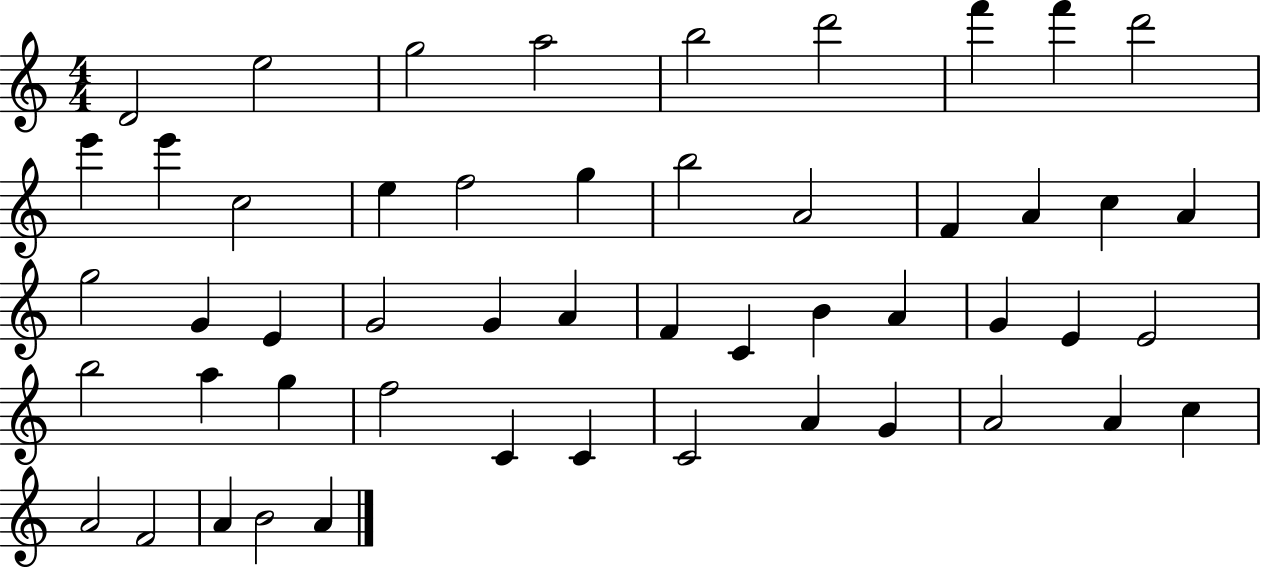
X:1
T:
M:4/4
L:1/8
K:C
D4 e4 | g4 a4 | b4 d'4 | f'2 f'2 d'4 |
e'2 e'2 c4 | e2 f4 g2 | b4 A4 | F2 A2 c2 A2 |
g4 G2 E2 | G4 G2 A2 | F2 C2 B2 A2 | G2 E2 E4 |
b4 a2 g2 | f4 C2 C2 | C4 A2 G2 | A4 A2 c2 |
A4 F4 | A2 B4 A2 |]